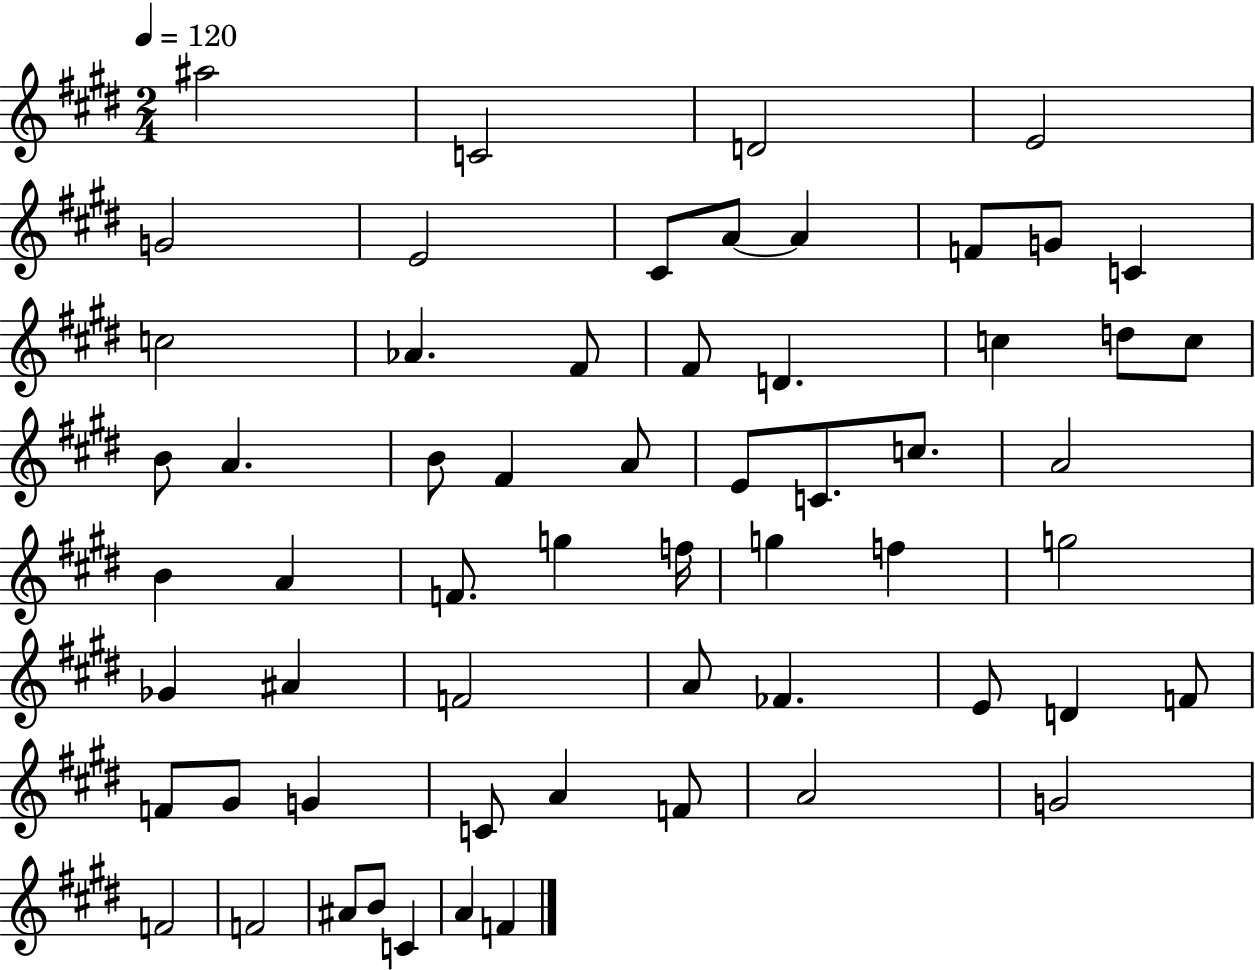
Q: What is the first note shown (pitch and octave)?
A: A#5